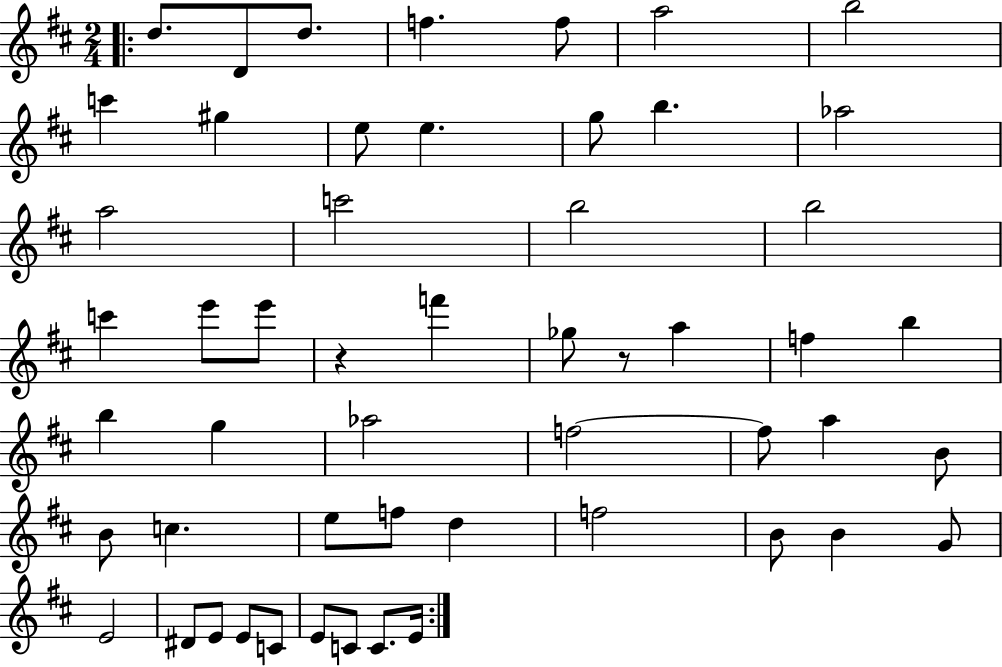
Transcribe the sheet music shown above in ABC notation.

X:1
T:
M:2/4
L:1/8
K:D
|: d3/2 D d3/2 | =f3 =f | a4 | b4 |
=c'2 ^g2 | e e3 | g b3 | _a4 |
a4 | =c'4 | b4 | b4 |
=c'2 e' e' | z2 =f'2 | _g z a2 | =f2 b2 |
b2 g2 | _a4 | =f4- | =f a2 B |
B =c3 | e =f d2 | =f4 | B B2 G |
E4 | ^D E E =C | E =C =C3/2 E/2 :|